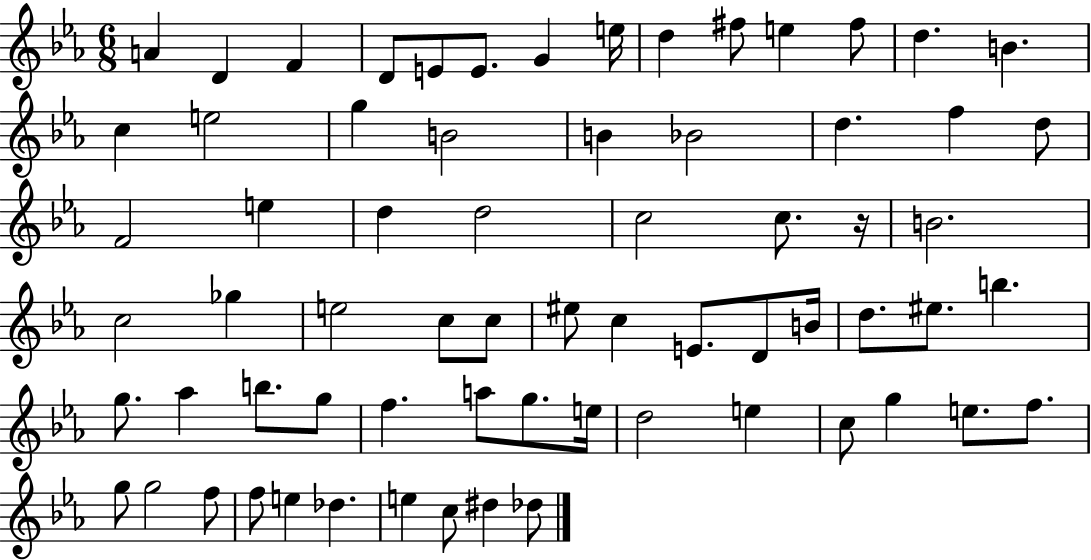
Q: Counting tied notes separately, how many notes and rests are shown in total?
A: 68